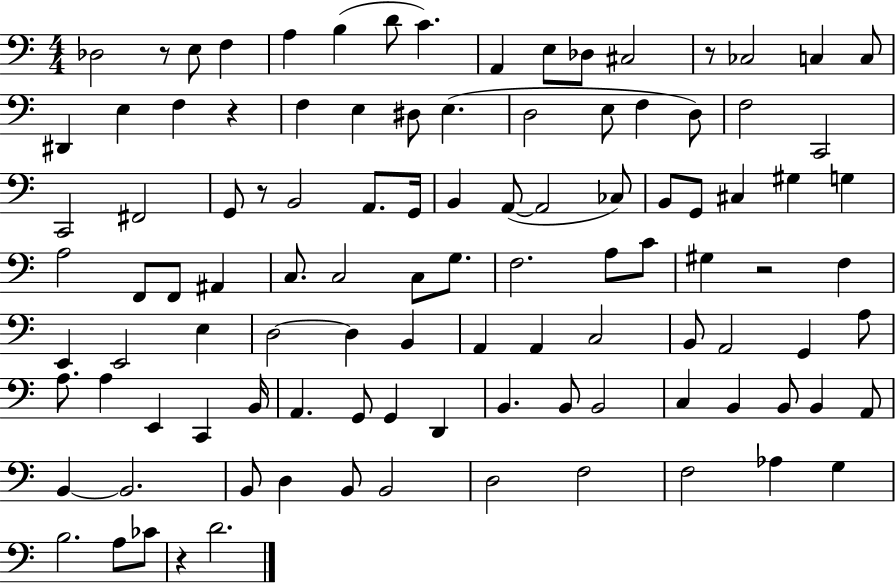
{
  \clef bass
  \numericTimeSignature
  \time 4/4
  \key c \major
  des2 r8 e8 f4 | a4 b4( d'8 c'4.) | a,4 e8 des8 cis2 | r8 ces2 c4 c8 | \break dis,4 e4 f4 r4 | f4 e4 dis8 e4.( | d2 e8 f4 d8) | f2 c,2 | \break c,2 fis,2 | g,8 r8 b,2 a,8. g,16 | b,4 a,8~( a,2 ces8) | b,8 g,8 cis4 gis4 g4 | \break a2 f,8 f,8 ais,4 | c8. c2 c8 g8. | f2. a8 c'8 | gis4 r2 f4 | \break e,4 e,2 e4 | d2~ d4 b,4 | a,4 a,4 c2 | b,8 a,2 g,4 a8 | \break a8. a4 e,4 c,4 b,16 | a,4. g,8 g,4 d,4 | b,4. b,8 b,2 | c4 b,4 b,8 b,4 a,8 | \break b,4~ b,2. | b,8 d4 b,8 b,2 | d2 f2 | f2 aes4 g4 | \break b2. a8 ces'8 | r4 d'2. | \bar "|."
}